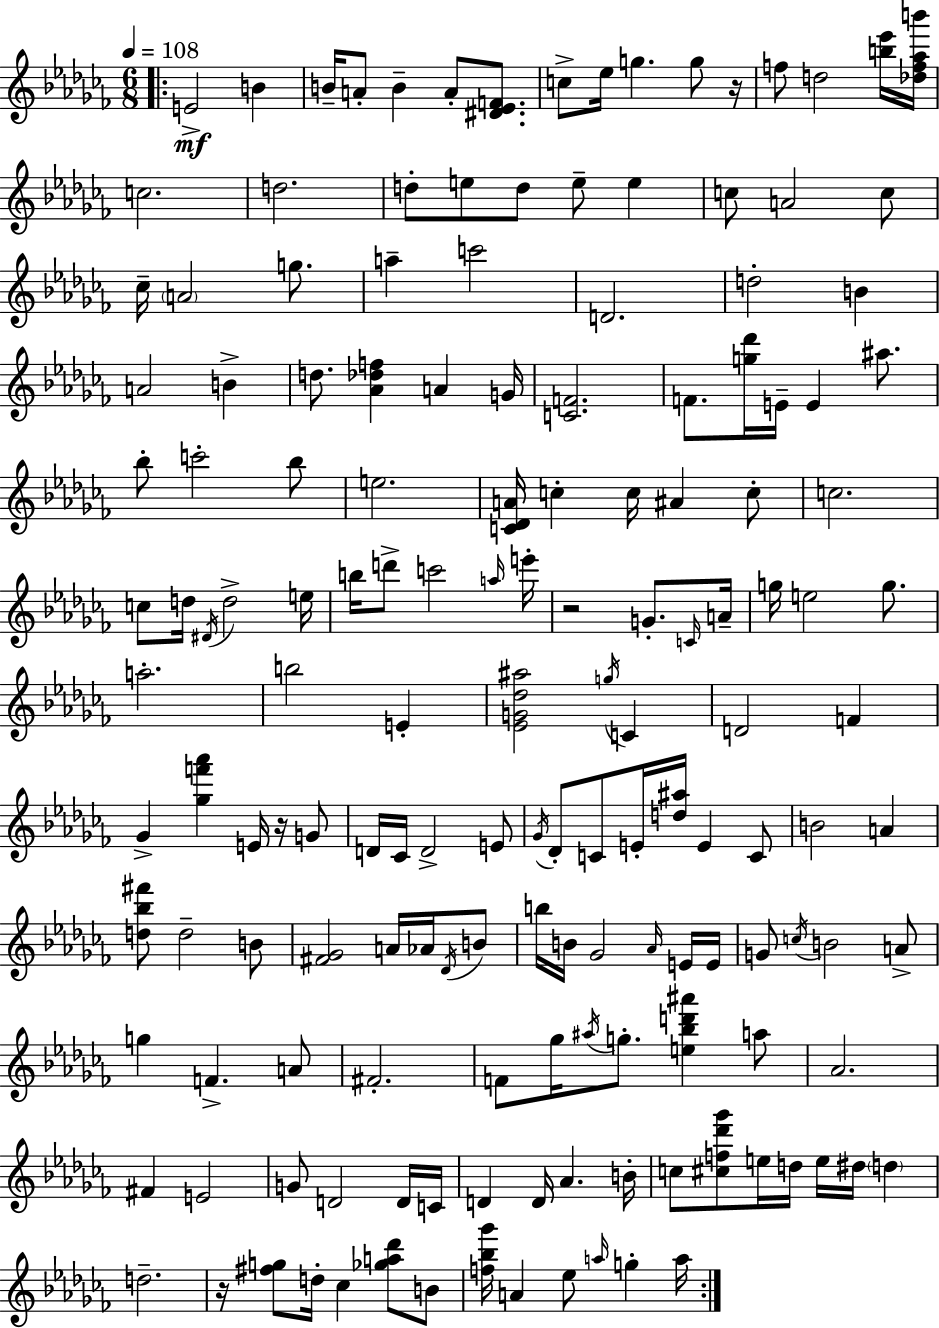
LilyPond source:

{
  \clef treble
  \numericTimeSignature
  \time 6/8
  \key aes \minor
  \tempo 4 = 108
  \repeat volta 2 { \bar ".|:" e'2->\mf b'4 | b'16-- a'8-. b'4-- a'8-. <dis' ees' f'>8. | c''8-> ees''16 g''4. g''8 r16 | f''8 d''2 <b'' ees'''>16 <des'' f'' aes'' b'''>16 | \break c''2. | d''2. | d''8-. e''8 d''8 e''8-- e''4 | c''8 a'2 c''8 | \break ces''16-- \parenthesize a'2 g''8. | a''4-- c'''2 | d'2. | d''2-. b'4 | \break a'2 b'4-> | d''8. <aes' des'' f''>4 a'4 g'16 | <c' f'>2. | f'8. <g'' des'''>16 e'16-- e'4 ais''8. | \break bes''8-. c'''2-. bes''8 | e''2. | <c' des' a'>16 c''4-. c''16 ais'4 c''8-. | c''2. | \break c''8 d''16 \acciaccatura { dis'16 } d''2-> e''16 | b''16 d'''8-> c'''2 \grace { a''16 } e'''16-. | r2 g'8.-. \grace { c'16 } a'16-- | g''16 e''2 g''8. | \break a''2.-. | b''2 e'4-. | <ees' g' des'' ais''>2 \acciaccatura { g''16 } c'4 | d'2 f'4 | \break ges'4-> <ges'' f''' aes'''>4 e'16 r16 g'8 | d'16 ces'16 d'2-> e'8 | \acciaccatura { ges'16 } des'8-. c'8 e'16-. <d'' ais''>16 e'4 c'8 | b'2 a'4 | \break <d'' bes'' fis'''>8 d''2-- b'8 | <fis' ges'>2 a'16 aes'16 \acciaccatura { des'16 } b'8 | b''16 b'16 ges'2 \grace { aes'16 } e'16 e'16 | g'8 \acciaccatura { c''16 } b'2 a'8-> | \break g''4 f'4.-> a'8 | fis'2.-. | f'8 ges''16 \acciaccatura { ais''16 } g''8.-. <e'' bes'' d''' ais'''>4 a''8 | aes'2. | \break fis'4 e'2 | g'8 d'2 d'16 c'16 | d'4 d'16 aes'4. b'16-. | c''8 <cis'' f'' des''' ges'''>8 e''16 d''16 e''16 dis''16 \parenthesize d''4 | \break d''2.-- | r16 <fis'' g''>8 d''16-. ces''4 <ges'' a'' des'''>8 b'8 | <f'' bes'' ges'''>16 a'4 ees''8 \grace { a''16 } g''4-. a''16 | }
}